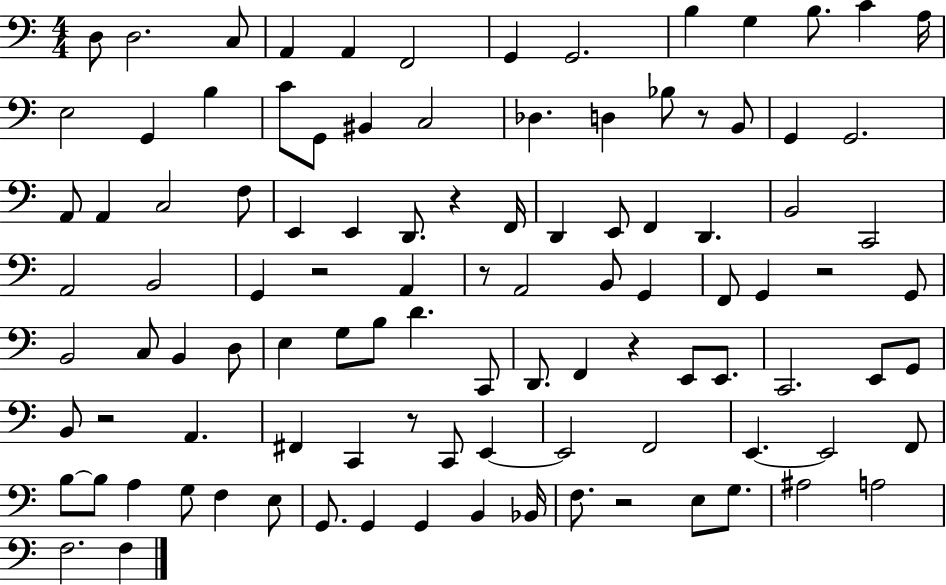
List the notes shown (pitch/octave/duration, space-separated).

D3/e D3/h. C3/e A2/q A2/q F2/h G2/q G2/h. B3/q G3/q B3/e. C4/q A3/s E3/h G2/q B3/q C4/e G2/e B#2/q C3/h Db3/q. D3/q Bb3/e R/e B2/e G2/q G2/h. A2/e A2/q C3/h F3/e E2/q E2/q D2/e. R/q F2/s D2/q E2/e F2/q D2/q. B2/h C2/h A2/h B2/h G2/q R/h A2/q R/e A2/h B2/e G2/q F2/e G2/q R/h G2/e B2/h C3/e B2/q D3/e E3/q G3/e B3/e D4/q. C2/e D2/e. F2/q R/q E2/e E2/e. C2/h. E2/e G2/e B2/e R/h A2/q. F#2/q C2/q R/e C2/e E2/q E2/h F2/h E2/q. E2/h F2/e B3/e B3/e A3/q G3/e F3/q E3/e G2/e. G2/q G2/q B2/q Bb2/s F3/e. R/h E3/e G3/e. A#3/h A3/h F3/h. F3/q